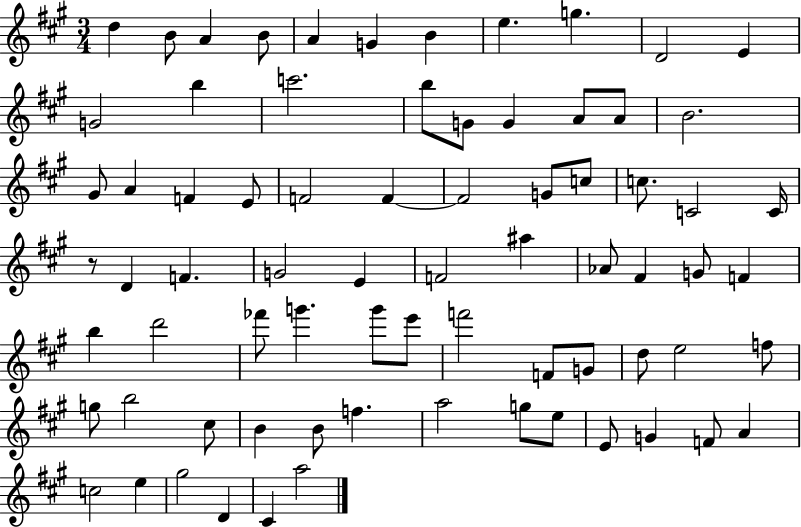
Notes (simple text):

D5/q B4/e A4/q B4/e A4/q G4/q B4/q E5/q. G5/q. D4/h E4/q G4/h B5/q C6/h. B5/e G4/e G4/q A4/e A4/e B4/h. G#4/e A4/q F4/q E4/e F4/h F4/q F4/h G4/e C5/e C5/e. C4/h C4/s R/e D4/q F4/q. G4/h E4/q F4/h A#5/q Ab4/e F#4/q G4/e F4/q B5/q D6/h Fb6/e G6/q. G6/e E6/e F6/h F4/e G4/e D5/e E5/h F5/e G5/e B5/h C#5/e B4/q B4/e F5/q. A5/h G5/e E5/e E4/e G4/q F4/e A4/q C5/h E5/q G#5/h D4/q C#4/q A5/h